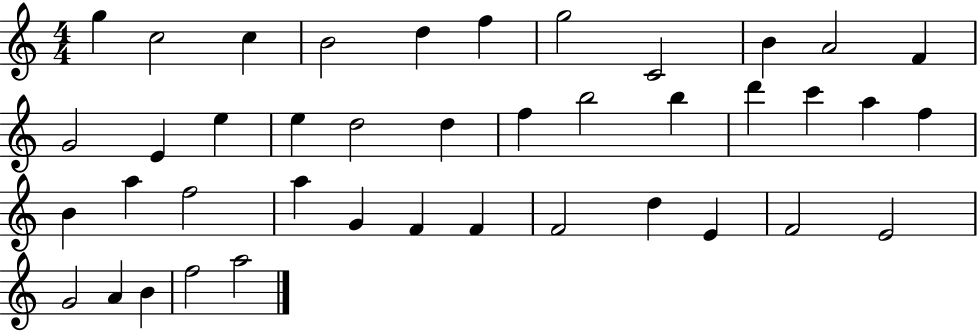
X:1
T:
M:4/4
L:1/8
K:C
g2 c4 c2 | B4 d2 f2 | g4 C4 | B2 A4 F2 |
G4 E2 e2 | e2 d4 d2 | f2 b4 b2 | d'2 c'2 a2 f2 |
B2 a2 f4 | a2 G2 F2 F2 | F4 d2 E2 | F4 E4 |
G4 A2 B2 | f4 a4 |]